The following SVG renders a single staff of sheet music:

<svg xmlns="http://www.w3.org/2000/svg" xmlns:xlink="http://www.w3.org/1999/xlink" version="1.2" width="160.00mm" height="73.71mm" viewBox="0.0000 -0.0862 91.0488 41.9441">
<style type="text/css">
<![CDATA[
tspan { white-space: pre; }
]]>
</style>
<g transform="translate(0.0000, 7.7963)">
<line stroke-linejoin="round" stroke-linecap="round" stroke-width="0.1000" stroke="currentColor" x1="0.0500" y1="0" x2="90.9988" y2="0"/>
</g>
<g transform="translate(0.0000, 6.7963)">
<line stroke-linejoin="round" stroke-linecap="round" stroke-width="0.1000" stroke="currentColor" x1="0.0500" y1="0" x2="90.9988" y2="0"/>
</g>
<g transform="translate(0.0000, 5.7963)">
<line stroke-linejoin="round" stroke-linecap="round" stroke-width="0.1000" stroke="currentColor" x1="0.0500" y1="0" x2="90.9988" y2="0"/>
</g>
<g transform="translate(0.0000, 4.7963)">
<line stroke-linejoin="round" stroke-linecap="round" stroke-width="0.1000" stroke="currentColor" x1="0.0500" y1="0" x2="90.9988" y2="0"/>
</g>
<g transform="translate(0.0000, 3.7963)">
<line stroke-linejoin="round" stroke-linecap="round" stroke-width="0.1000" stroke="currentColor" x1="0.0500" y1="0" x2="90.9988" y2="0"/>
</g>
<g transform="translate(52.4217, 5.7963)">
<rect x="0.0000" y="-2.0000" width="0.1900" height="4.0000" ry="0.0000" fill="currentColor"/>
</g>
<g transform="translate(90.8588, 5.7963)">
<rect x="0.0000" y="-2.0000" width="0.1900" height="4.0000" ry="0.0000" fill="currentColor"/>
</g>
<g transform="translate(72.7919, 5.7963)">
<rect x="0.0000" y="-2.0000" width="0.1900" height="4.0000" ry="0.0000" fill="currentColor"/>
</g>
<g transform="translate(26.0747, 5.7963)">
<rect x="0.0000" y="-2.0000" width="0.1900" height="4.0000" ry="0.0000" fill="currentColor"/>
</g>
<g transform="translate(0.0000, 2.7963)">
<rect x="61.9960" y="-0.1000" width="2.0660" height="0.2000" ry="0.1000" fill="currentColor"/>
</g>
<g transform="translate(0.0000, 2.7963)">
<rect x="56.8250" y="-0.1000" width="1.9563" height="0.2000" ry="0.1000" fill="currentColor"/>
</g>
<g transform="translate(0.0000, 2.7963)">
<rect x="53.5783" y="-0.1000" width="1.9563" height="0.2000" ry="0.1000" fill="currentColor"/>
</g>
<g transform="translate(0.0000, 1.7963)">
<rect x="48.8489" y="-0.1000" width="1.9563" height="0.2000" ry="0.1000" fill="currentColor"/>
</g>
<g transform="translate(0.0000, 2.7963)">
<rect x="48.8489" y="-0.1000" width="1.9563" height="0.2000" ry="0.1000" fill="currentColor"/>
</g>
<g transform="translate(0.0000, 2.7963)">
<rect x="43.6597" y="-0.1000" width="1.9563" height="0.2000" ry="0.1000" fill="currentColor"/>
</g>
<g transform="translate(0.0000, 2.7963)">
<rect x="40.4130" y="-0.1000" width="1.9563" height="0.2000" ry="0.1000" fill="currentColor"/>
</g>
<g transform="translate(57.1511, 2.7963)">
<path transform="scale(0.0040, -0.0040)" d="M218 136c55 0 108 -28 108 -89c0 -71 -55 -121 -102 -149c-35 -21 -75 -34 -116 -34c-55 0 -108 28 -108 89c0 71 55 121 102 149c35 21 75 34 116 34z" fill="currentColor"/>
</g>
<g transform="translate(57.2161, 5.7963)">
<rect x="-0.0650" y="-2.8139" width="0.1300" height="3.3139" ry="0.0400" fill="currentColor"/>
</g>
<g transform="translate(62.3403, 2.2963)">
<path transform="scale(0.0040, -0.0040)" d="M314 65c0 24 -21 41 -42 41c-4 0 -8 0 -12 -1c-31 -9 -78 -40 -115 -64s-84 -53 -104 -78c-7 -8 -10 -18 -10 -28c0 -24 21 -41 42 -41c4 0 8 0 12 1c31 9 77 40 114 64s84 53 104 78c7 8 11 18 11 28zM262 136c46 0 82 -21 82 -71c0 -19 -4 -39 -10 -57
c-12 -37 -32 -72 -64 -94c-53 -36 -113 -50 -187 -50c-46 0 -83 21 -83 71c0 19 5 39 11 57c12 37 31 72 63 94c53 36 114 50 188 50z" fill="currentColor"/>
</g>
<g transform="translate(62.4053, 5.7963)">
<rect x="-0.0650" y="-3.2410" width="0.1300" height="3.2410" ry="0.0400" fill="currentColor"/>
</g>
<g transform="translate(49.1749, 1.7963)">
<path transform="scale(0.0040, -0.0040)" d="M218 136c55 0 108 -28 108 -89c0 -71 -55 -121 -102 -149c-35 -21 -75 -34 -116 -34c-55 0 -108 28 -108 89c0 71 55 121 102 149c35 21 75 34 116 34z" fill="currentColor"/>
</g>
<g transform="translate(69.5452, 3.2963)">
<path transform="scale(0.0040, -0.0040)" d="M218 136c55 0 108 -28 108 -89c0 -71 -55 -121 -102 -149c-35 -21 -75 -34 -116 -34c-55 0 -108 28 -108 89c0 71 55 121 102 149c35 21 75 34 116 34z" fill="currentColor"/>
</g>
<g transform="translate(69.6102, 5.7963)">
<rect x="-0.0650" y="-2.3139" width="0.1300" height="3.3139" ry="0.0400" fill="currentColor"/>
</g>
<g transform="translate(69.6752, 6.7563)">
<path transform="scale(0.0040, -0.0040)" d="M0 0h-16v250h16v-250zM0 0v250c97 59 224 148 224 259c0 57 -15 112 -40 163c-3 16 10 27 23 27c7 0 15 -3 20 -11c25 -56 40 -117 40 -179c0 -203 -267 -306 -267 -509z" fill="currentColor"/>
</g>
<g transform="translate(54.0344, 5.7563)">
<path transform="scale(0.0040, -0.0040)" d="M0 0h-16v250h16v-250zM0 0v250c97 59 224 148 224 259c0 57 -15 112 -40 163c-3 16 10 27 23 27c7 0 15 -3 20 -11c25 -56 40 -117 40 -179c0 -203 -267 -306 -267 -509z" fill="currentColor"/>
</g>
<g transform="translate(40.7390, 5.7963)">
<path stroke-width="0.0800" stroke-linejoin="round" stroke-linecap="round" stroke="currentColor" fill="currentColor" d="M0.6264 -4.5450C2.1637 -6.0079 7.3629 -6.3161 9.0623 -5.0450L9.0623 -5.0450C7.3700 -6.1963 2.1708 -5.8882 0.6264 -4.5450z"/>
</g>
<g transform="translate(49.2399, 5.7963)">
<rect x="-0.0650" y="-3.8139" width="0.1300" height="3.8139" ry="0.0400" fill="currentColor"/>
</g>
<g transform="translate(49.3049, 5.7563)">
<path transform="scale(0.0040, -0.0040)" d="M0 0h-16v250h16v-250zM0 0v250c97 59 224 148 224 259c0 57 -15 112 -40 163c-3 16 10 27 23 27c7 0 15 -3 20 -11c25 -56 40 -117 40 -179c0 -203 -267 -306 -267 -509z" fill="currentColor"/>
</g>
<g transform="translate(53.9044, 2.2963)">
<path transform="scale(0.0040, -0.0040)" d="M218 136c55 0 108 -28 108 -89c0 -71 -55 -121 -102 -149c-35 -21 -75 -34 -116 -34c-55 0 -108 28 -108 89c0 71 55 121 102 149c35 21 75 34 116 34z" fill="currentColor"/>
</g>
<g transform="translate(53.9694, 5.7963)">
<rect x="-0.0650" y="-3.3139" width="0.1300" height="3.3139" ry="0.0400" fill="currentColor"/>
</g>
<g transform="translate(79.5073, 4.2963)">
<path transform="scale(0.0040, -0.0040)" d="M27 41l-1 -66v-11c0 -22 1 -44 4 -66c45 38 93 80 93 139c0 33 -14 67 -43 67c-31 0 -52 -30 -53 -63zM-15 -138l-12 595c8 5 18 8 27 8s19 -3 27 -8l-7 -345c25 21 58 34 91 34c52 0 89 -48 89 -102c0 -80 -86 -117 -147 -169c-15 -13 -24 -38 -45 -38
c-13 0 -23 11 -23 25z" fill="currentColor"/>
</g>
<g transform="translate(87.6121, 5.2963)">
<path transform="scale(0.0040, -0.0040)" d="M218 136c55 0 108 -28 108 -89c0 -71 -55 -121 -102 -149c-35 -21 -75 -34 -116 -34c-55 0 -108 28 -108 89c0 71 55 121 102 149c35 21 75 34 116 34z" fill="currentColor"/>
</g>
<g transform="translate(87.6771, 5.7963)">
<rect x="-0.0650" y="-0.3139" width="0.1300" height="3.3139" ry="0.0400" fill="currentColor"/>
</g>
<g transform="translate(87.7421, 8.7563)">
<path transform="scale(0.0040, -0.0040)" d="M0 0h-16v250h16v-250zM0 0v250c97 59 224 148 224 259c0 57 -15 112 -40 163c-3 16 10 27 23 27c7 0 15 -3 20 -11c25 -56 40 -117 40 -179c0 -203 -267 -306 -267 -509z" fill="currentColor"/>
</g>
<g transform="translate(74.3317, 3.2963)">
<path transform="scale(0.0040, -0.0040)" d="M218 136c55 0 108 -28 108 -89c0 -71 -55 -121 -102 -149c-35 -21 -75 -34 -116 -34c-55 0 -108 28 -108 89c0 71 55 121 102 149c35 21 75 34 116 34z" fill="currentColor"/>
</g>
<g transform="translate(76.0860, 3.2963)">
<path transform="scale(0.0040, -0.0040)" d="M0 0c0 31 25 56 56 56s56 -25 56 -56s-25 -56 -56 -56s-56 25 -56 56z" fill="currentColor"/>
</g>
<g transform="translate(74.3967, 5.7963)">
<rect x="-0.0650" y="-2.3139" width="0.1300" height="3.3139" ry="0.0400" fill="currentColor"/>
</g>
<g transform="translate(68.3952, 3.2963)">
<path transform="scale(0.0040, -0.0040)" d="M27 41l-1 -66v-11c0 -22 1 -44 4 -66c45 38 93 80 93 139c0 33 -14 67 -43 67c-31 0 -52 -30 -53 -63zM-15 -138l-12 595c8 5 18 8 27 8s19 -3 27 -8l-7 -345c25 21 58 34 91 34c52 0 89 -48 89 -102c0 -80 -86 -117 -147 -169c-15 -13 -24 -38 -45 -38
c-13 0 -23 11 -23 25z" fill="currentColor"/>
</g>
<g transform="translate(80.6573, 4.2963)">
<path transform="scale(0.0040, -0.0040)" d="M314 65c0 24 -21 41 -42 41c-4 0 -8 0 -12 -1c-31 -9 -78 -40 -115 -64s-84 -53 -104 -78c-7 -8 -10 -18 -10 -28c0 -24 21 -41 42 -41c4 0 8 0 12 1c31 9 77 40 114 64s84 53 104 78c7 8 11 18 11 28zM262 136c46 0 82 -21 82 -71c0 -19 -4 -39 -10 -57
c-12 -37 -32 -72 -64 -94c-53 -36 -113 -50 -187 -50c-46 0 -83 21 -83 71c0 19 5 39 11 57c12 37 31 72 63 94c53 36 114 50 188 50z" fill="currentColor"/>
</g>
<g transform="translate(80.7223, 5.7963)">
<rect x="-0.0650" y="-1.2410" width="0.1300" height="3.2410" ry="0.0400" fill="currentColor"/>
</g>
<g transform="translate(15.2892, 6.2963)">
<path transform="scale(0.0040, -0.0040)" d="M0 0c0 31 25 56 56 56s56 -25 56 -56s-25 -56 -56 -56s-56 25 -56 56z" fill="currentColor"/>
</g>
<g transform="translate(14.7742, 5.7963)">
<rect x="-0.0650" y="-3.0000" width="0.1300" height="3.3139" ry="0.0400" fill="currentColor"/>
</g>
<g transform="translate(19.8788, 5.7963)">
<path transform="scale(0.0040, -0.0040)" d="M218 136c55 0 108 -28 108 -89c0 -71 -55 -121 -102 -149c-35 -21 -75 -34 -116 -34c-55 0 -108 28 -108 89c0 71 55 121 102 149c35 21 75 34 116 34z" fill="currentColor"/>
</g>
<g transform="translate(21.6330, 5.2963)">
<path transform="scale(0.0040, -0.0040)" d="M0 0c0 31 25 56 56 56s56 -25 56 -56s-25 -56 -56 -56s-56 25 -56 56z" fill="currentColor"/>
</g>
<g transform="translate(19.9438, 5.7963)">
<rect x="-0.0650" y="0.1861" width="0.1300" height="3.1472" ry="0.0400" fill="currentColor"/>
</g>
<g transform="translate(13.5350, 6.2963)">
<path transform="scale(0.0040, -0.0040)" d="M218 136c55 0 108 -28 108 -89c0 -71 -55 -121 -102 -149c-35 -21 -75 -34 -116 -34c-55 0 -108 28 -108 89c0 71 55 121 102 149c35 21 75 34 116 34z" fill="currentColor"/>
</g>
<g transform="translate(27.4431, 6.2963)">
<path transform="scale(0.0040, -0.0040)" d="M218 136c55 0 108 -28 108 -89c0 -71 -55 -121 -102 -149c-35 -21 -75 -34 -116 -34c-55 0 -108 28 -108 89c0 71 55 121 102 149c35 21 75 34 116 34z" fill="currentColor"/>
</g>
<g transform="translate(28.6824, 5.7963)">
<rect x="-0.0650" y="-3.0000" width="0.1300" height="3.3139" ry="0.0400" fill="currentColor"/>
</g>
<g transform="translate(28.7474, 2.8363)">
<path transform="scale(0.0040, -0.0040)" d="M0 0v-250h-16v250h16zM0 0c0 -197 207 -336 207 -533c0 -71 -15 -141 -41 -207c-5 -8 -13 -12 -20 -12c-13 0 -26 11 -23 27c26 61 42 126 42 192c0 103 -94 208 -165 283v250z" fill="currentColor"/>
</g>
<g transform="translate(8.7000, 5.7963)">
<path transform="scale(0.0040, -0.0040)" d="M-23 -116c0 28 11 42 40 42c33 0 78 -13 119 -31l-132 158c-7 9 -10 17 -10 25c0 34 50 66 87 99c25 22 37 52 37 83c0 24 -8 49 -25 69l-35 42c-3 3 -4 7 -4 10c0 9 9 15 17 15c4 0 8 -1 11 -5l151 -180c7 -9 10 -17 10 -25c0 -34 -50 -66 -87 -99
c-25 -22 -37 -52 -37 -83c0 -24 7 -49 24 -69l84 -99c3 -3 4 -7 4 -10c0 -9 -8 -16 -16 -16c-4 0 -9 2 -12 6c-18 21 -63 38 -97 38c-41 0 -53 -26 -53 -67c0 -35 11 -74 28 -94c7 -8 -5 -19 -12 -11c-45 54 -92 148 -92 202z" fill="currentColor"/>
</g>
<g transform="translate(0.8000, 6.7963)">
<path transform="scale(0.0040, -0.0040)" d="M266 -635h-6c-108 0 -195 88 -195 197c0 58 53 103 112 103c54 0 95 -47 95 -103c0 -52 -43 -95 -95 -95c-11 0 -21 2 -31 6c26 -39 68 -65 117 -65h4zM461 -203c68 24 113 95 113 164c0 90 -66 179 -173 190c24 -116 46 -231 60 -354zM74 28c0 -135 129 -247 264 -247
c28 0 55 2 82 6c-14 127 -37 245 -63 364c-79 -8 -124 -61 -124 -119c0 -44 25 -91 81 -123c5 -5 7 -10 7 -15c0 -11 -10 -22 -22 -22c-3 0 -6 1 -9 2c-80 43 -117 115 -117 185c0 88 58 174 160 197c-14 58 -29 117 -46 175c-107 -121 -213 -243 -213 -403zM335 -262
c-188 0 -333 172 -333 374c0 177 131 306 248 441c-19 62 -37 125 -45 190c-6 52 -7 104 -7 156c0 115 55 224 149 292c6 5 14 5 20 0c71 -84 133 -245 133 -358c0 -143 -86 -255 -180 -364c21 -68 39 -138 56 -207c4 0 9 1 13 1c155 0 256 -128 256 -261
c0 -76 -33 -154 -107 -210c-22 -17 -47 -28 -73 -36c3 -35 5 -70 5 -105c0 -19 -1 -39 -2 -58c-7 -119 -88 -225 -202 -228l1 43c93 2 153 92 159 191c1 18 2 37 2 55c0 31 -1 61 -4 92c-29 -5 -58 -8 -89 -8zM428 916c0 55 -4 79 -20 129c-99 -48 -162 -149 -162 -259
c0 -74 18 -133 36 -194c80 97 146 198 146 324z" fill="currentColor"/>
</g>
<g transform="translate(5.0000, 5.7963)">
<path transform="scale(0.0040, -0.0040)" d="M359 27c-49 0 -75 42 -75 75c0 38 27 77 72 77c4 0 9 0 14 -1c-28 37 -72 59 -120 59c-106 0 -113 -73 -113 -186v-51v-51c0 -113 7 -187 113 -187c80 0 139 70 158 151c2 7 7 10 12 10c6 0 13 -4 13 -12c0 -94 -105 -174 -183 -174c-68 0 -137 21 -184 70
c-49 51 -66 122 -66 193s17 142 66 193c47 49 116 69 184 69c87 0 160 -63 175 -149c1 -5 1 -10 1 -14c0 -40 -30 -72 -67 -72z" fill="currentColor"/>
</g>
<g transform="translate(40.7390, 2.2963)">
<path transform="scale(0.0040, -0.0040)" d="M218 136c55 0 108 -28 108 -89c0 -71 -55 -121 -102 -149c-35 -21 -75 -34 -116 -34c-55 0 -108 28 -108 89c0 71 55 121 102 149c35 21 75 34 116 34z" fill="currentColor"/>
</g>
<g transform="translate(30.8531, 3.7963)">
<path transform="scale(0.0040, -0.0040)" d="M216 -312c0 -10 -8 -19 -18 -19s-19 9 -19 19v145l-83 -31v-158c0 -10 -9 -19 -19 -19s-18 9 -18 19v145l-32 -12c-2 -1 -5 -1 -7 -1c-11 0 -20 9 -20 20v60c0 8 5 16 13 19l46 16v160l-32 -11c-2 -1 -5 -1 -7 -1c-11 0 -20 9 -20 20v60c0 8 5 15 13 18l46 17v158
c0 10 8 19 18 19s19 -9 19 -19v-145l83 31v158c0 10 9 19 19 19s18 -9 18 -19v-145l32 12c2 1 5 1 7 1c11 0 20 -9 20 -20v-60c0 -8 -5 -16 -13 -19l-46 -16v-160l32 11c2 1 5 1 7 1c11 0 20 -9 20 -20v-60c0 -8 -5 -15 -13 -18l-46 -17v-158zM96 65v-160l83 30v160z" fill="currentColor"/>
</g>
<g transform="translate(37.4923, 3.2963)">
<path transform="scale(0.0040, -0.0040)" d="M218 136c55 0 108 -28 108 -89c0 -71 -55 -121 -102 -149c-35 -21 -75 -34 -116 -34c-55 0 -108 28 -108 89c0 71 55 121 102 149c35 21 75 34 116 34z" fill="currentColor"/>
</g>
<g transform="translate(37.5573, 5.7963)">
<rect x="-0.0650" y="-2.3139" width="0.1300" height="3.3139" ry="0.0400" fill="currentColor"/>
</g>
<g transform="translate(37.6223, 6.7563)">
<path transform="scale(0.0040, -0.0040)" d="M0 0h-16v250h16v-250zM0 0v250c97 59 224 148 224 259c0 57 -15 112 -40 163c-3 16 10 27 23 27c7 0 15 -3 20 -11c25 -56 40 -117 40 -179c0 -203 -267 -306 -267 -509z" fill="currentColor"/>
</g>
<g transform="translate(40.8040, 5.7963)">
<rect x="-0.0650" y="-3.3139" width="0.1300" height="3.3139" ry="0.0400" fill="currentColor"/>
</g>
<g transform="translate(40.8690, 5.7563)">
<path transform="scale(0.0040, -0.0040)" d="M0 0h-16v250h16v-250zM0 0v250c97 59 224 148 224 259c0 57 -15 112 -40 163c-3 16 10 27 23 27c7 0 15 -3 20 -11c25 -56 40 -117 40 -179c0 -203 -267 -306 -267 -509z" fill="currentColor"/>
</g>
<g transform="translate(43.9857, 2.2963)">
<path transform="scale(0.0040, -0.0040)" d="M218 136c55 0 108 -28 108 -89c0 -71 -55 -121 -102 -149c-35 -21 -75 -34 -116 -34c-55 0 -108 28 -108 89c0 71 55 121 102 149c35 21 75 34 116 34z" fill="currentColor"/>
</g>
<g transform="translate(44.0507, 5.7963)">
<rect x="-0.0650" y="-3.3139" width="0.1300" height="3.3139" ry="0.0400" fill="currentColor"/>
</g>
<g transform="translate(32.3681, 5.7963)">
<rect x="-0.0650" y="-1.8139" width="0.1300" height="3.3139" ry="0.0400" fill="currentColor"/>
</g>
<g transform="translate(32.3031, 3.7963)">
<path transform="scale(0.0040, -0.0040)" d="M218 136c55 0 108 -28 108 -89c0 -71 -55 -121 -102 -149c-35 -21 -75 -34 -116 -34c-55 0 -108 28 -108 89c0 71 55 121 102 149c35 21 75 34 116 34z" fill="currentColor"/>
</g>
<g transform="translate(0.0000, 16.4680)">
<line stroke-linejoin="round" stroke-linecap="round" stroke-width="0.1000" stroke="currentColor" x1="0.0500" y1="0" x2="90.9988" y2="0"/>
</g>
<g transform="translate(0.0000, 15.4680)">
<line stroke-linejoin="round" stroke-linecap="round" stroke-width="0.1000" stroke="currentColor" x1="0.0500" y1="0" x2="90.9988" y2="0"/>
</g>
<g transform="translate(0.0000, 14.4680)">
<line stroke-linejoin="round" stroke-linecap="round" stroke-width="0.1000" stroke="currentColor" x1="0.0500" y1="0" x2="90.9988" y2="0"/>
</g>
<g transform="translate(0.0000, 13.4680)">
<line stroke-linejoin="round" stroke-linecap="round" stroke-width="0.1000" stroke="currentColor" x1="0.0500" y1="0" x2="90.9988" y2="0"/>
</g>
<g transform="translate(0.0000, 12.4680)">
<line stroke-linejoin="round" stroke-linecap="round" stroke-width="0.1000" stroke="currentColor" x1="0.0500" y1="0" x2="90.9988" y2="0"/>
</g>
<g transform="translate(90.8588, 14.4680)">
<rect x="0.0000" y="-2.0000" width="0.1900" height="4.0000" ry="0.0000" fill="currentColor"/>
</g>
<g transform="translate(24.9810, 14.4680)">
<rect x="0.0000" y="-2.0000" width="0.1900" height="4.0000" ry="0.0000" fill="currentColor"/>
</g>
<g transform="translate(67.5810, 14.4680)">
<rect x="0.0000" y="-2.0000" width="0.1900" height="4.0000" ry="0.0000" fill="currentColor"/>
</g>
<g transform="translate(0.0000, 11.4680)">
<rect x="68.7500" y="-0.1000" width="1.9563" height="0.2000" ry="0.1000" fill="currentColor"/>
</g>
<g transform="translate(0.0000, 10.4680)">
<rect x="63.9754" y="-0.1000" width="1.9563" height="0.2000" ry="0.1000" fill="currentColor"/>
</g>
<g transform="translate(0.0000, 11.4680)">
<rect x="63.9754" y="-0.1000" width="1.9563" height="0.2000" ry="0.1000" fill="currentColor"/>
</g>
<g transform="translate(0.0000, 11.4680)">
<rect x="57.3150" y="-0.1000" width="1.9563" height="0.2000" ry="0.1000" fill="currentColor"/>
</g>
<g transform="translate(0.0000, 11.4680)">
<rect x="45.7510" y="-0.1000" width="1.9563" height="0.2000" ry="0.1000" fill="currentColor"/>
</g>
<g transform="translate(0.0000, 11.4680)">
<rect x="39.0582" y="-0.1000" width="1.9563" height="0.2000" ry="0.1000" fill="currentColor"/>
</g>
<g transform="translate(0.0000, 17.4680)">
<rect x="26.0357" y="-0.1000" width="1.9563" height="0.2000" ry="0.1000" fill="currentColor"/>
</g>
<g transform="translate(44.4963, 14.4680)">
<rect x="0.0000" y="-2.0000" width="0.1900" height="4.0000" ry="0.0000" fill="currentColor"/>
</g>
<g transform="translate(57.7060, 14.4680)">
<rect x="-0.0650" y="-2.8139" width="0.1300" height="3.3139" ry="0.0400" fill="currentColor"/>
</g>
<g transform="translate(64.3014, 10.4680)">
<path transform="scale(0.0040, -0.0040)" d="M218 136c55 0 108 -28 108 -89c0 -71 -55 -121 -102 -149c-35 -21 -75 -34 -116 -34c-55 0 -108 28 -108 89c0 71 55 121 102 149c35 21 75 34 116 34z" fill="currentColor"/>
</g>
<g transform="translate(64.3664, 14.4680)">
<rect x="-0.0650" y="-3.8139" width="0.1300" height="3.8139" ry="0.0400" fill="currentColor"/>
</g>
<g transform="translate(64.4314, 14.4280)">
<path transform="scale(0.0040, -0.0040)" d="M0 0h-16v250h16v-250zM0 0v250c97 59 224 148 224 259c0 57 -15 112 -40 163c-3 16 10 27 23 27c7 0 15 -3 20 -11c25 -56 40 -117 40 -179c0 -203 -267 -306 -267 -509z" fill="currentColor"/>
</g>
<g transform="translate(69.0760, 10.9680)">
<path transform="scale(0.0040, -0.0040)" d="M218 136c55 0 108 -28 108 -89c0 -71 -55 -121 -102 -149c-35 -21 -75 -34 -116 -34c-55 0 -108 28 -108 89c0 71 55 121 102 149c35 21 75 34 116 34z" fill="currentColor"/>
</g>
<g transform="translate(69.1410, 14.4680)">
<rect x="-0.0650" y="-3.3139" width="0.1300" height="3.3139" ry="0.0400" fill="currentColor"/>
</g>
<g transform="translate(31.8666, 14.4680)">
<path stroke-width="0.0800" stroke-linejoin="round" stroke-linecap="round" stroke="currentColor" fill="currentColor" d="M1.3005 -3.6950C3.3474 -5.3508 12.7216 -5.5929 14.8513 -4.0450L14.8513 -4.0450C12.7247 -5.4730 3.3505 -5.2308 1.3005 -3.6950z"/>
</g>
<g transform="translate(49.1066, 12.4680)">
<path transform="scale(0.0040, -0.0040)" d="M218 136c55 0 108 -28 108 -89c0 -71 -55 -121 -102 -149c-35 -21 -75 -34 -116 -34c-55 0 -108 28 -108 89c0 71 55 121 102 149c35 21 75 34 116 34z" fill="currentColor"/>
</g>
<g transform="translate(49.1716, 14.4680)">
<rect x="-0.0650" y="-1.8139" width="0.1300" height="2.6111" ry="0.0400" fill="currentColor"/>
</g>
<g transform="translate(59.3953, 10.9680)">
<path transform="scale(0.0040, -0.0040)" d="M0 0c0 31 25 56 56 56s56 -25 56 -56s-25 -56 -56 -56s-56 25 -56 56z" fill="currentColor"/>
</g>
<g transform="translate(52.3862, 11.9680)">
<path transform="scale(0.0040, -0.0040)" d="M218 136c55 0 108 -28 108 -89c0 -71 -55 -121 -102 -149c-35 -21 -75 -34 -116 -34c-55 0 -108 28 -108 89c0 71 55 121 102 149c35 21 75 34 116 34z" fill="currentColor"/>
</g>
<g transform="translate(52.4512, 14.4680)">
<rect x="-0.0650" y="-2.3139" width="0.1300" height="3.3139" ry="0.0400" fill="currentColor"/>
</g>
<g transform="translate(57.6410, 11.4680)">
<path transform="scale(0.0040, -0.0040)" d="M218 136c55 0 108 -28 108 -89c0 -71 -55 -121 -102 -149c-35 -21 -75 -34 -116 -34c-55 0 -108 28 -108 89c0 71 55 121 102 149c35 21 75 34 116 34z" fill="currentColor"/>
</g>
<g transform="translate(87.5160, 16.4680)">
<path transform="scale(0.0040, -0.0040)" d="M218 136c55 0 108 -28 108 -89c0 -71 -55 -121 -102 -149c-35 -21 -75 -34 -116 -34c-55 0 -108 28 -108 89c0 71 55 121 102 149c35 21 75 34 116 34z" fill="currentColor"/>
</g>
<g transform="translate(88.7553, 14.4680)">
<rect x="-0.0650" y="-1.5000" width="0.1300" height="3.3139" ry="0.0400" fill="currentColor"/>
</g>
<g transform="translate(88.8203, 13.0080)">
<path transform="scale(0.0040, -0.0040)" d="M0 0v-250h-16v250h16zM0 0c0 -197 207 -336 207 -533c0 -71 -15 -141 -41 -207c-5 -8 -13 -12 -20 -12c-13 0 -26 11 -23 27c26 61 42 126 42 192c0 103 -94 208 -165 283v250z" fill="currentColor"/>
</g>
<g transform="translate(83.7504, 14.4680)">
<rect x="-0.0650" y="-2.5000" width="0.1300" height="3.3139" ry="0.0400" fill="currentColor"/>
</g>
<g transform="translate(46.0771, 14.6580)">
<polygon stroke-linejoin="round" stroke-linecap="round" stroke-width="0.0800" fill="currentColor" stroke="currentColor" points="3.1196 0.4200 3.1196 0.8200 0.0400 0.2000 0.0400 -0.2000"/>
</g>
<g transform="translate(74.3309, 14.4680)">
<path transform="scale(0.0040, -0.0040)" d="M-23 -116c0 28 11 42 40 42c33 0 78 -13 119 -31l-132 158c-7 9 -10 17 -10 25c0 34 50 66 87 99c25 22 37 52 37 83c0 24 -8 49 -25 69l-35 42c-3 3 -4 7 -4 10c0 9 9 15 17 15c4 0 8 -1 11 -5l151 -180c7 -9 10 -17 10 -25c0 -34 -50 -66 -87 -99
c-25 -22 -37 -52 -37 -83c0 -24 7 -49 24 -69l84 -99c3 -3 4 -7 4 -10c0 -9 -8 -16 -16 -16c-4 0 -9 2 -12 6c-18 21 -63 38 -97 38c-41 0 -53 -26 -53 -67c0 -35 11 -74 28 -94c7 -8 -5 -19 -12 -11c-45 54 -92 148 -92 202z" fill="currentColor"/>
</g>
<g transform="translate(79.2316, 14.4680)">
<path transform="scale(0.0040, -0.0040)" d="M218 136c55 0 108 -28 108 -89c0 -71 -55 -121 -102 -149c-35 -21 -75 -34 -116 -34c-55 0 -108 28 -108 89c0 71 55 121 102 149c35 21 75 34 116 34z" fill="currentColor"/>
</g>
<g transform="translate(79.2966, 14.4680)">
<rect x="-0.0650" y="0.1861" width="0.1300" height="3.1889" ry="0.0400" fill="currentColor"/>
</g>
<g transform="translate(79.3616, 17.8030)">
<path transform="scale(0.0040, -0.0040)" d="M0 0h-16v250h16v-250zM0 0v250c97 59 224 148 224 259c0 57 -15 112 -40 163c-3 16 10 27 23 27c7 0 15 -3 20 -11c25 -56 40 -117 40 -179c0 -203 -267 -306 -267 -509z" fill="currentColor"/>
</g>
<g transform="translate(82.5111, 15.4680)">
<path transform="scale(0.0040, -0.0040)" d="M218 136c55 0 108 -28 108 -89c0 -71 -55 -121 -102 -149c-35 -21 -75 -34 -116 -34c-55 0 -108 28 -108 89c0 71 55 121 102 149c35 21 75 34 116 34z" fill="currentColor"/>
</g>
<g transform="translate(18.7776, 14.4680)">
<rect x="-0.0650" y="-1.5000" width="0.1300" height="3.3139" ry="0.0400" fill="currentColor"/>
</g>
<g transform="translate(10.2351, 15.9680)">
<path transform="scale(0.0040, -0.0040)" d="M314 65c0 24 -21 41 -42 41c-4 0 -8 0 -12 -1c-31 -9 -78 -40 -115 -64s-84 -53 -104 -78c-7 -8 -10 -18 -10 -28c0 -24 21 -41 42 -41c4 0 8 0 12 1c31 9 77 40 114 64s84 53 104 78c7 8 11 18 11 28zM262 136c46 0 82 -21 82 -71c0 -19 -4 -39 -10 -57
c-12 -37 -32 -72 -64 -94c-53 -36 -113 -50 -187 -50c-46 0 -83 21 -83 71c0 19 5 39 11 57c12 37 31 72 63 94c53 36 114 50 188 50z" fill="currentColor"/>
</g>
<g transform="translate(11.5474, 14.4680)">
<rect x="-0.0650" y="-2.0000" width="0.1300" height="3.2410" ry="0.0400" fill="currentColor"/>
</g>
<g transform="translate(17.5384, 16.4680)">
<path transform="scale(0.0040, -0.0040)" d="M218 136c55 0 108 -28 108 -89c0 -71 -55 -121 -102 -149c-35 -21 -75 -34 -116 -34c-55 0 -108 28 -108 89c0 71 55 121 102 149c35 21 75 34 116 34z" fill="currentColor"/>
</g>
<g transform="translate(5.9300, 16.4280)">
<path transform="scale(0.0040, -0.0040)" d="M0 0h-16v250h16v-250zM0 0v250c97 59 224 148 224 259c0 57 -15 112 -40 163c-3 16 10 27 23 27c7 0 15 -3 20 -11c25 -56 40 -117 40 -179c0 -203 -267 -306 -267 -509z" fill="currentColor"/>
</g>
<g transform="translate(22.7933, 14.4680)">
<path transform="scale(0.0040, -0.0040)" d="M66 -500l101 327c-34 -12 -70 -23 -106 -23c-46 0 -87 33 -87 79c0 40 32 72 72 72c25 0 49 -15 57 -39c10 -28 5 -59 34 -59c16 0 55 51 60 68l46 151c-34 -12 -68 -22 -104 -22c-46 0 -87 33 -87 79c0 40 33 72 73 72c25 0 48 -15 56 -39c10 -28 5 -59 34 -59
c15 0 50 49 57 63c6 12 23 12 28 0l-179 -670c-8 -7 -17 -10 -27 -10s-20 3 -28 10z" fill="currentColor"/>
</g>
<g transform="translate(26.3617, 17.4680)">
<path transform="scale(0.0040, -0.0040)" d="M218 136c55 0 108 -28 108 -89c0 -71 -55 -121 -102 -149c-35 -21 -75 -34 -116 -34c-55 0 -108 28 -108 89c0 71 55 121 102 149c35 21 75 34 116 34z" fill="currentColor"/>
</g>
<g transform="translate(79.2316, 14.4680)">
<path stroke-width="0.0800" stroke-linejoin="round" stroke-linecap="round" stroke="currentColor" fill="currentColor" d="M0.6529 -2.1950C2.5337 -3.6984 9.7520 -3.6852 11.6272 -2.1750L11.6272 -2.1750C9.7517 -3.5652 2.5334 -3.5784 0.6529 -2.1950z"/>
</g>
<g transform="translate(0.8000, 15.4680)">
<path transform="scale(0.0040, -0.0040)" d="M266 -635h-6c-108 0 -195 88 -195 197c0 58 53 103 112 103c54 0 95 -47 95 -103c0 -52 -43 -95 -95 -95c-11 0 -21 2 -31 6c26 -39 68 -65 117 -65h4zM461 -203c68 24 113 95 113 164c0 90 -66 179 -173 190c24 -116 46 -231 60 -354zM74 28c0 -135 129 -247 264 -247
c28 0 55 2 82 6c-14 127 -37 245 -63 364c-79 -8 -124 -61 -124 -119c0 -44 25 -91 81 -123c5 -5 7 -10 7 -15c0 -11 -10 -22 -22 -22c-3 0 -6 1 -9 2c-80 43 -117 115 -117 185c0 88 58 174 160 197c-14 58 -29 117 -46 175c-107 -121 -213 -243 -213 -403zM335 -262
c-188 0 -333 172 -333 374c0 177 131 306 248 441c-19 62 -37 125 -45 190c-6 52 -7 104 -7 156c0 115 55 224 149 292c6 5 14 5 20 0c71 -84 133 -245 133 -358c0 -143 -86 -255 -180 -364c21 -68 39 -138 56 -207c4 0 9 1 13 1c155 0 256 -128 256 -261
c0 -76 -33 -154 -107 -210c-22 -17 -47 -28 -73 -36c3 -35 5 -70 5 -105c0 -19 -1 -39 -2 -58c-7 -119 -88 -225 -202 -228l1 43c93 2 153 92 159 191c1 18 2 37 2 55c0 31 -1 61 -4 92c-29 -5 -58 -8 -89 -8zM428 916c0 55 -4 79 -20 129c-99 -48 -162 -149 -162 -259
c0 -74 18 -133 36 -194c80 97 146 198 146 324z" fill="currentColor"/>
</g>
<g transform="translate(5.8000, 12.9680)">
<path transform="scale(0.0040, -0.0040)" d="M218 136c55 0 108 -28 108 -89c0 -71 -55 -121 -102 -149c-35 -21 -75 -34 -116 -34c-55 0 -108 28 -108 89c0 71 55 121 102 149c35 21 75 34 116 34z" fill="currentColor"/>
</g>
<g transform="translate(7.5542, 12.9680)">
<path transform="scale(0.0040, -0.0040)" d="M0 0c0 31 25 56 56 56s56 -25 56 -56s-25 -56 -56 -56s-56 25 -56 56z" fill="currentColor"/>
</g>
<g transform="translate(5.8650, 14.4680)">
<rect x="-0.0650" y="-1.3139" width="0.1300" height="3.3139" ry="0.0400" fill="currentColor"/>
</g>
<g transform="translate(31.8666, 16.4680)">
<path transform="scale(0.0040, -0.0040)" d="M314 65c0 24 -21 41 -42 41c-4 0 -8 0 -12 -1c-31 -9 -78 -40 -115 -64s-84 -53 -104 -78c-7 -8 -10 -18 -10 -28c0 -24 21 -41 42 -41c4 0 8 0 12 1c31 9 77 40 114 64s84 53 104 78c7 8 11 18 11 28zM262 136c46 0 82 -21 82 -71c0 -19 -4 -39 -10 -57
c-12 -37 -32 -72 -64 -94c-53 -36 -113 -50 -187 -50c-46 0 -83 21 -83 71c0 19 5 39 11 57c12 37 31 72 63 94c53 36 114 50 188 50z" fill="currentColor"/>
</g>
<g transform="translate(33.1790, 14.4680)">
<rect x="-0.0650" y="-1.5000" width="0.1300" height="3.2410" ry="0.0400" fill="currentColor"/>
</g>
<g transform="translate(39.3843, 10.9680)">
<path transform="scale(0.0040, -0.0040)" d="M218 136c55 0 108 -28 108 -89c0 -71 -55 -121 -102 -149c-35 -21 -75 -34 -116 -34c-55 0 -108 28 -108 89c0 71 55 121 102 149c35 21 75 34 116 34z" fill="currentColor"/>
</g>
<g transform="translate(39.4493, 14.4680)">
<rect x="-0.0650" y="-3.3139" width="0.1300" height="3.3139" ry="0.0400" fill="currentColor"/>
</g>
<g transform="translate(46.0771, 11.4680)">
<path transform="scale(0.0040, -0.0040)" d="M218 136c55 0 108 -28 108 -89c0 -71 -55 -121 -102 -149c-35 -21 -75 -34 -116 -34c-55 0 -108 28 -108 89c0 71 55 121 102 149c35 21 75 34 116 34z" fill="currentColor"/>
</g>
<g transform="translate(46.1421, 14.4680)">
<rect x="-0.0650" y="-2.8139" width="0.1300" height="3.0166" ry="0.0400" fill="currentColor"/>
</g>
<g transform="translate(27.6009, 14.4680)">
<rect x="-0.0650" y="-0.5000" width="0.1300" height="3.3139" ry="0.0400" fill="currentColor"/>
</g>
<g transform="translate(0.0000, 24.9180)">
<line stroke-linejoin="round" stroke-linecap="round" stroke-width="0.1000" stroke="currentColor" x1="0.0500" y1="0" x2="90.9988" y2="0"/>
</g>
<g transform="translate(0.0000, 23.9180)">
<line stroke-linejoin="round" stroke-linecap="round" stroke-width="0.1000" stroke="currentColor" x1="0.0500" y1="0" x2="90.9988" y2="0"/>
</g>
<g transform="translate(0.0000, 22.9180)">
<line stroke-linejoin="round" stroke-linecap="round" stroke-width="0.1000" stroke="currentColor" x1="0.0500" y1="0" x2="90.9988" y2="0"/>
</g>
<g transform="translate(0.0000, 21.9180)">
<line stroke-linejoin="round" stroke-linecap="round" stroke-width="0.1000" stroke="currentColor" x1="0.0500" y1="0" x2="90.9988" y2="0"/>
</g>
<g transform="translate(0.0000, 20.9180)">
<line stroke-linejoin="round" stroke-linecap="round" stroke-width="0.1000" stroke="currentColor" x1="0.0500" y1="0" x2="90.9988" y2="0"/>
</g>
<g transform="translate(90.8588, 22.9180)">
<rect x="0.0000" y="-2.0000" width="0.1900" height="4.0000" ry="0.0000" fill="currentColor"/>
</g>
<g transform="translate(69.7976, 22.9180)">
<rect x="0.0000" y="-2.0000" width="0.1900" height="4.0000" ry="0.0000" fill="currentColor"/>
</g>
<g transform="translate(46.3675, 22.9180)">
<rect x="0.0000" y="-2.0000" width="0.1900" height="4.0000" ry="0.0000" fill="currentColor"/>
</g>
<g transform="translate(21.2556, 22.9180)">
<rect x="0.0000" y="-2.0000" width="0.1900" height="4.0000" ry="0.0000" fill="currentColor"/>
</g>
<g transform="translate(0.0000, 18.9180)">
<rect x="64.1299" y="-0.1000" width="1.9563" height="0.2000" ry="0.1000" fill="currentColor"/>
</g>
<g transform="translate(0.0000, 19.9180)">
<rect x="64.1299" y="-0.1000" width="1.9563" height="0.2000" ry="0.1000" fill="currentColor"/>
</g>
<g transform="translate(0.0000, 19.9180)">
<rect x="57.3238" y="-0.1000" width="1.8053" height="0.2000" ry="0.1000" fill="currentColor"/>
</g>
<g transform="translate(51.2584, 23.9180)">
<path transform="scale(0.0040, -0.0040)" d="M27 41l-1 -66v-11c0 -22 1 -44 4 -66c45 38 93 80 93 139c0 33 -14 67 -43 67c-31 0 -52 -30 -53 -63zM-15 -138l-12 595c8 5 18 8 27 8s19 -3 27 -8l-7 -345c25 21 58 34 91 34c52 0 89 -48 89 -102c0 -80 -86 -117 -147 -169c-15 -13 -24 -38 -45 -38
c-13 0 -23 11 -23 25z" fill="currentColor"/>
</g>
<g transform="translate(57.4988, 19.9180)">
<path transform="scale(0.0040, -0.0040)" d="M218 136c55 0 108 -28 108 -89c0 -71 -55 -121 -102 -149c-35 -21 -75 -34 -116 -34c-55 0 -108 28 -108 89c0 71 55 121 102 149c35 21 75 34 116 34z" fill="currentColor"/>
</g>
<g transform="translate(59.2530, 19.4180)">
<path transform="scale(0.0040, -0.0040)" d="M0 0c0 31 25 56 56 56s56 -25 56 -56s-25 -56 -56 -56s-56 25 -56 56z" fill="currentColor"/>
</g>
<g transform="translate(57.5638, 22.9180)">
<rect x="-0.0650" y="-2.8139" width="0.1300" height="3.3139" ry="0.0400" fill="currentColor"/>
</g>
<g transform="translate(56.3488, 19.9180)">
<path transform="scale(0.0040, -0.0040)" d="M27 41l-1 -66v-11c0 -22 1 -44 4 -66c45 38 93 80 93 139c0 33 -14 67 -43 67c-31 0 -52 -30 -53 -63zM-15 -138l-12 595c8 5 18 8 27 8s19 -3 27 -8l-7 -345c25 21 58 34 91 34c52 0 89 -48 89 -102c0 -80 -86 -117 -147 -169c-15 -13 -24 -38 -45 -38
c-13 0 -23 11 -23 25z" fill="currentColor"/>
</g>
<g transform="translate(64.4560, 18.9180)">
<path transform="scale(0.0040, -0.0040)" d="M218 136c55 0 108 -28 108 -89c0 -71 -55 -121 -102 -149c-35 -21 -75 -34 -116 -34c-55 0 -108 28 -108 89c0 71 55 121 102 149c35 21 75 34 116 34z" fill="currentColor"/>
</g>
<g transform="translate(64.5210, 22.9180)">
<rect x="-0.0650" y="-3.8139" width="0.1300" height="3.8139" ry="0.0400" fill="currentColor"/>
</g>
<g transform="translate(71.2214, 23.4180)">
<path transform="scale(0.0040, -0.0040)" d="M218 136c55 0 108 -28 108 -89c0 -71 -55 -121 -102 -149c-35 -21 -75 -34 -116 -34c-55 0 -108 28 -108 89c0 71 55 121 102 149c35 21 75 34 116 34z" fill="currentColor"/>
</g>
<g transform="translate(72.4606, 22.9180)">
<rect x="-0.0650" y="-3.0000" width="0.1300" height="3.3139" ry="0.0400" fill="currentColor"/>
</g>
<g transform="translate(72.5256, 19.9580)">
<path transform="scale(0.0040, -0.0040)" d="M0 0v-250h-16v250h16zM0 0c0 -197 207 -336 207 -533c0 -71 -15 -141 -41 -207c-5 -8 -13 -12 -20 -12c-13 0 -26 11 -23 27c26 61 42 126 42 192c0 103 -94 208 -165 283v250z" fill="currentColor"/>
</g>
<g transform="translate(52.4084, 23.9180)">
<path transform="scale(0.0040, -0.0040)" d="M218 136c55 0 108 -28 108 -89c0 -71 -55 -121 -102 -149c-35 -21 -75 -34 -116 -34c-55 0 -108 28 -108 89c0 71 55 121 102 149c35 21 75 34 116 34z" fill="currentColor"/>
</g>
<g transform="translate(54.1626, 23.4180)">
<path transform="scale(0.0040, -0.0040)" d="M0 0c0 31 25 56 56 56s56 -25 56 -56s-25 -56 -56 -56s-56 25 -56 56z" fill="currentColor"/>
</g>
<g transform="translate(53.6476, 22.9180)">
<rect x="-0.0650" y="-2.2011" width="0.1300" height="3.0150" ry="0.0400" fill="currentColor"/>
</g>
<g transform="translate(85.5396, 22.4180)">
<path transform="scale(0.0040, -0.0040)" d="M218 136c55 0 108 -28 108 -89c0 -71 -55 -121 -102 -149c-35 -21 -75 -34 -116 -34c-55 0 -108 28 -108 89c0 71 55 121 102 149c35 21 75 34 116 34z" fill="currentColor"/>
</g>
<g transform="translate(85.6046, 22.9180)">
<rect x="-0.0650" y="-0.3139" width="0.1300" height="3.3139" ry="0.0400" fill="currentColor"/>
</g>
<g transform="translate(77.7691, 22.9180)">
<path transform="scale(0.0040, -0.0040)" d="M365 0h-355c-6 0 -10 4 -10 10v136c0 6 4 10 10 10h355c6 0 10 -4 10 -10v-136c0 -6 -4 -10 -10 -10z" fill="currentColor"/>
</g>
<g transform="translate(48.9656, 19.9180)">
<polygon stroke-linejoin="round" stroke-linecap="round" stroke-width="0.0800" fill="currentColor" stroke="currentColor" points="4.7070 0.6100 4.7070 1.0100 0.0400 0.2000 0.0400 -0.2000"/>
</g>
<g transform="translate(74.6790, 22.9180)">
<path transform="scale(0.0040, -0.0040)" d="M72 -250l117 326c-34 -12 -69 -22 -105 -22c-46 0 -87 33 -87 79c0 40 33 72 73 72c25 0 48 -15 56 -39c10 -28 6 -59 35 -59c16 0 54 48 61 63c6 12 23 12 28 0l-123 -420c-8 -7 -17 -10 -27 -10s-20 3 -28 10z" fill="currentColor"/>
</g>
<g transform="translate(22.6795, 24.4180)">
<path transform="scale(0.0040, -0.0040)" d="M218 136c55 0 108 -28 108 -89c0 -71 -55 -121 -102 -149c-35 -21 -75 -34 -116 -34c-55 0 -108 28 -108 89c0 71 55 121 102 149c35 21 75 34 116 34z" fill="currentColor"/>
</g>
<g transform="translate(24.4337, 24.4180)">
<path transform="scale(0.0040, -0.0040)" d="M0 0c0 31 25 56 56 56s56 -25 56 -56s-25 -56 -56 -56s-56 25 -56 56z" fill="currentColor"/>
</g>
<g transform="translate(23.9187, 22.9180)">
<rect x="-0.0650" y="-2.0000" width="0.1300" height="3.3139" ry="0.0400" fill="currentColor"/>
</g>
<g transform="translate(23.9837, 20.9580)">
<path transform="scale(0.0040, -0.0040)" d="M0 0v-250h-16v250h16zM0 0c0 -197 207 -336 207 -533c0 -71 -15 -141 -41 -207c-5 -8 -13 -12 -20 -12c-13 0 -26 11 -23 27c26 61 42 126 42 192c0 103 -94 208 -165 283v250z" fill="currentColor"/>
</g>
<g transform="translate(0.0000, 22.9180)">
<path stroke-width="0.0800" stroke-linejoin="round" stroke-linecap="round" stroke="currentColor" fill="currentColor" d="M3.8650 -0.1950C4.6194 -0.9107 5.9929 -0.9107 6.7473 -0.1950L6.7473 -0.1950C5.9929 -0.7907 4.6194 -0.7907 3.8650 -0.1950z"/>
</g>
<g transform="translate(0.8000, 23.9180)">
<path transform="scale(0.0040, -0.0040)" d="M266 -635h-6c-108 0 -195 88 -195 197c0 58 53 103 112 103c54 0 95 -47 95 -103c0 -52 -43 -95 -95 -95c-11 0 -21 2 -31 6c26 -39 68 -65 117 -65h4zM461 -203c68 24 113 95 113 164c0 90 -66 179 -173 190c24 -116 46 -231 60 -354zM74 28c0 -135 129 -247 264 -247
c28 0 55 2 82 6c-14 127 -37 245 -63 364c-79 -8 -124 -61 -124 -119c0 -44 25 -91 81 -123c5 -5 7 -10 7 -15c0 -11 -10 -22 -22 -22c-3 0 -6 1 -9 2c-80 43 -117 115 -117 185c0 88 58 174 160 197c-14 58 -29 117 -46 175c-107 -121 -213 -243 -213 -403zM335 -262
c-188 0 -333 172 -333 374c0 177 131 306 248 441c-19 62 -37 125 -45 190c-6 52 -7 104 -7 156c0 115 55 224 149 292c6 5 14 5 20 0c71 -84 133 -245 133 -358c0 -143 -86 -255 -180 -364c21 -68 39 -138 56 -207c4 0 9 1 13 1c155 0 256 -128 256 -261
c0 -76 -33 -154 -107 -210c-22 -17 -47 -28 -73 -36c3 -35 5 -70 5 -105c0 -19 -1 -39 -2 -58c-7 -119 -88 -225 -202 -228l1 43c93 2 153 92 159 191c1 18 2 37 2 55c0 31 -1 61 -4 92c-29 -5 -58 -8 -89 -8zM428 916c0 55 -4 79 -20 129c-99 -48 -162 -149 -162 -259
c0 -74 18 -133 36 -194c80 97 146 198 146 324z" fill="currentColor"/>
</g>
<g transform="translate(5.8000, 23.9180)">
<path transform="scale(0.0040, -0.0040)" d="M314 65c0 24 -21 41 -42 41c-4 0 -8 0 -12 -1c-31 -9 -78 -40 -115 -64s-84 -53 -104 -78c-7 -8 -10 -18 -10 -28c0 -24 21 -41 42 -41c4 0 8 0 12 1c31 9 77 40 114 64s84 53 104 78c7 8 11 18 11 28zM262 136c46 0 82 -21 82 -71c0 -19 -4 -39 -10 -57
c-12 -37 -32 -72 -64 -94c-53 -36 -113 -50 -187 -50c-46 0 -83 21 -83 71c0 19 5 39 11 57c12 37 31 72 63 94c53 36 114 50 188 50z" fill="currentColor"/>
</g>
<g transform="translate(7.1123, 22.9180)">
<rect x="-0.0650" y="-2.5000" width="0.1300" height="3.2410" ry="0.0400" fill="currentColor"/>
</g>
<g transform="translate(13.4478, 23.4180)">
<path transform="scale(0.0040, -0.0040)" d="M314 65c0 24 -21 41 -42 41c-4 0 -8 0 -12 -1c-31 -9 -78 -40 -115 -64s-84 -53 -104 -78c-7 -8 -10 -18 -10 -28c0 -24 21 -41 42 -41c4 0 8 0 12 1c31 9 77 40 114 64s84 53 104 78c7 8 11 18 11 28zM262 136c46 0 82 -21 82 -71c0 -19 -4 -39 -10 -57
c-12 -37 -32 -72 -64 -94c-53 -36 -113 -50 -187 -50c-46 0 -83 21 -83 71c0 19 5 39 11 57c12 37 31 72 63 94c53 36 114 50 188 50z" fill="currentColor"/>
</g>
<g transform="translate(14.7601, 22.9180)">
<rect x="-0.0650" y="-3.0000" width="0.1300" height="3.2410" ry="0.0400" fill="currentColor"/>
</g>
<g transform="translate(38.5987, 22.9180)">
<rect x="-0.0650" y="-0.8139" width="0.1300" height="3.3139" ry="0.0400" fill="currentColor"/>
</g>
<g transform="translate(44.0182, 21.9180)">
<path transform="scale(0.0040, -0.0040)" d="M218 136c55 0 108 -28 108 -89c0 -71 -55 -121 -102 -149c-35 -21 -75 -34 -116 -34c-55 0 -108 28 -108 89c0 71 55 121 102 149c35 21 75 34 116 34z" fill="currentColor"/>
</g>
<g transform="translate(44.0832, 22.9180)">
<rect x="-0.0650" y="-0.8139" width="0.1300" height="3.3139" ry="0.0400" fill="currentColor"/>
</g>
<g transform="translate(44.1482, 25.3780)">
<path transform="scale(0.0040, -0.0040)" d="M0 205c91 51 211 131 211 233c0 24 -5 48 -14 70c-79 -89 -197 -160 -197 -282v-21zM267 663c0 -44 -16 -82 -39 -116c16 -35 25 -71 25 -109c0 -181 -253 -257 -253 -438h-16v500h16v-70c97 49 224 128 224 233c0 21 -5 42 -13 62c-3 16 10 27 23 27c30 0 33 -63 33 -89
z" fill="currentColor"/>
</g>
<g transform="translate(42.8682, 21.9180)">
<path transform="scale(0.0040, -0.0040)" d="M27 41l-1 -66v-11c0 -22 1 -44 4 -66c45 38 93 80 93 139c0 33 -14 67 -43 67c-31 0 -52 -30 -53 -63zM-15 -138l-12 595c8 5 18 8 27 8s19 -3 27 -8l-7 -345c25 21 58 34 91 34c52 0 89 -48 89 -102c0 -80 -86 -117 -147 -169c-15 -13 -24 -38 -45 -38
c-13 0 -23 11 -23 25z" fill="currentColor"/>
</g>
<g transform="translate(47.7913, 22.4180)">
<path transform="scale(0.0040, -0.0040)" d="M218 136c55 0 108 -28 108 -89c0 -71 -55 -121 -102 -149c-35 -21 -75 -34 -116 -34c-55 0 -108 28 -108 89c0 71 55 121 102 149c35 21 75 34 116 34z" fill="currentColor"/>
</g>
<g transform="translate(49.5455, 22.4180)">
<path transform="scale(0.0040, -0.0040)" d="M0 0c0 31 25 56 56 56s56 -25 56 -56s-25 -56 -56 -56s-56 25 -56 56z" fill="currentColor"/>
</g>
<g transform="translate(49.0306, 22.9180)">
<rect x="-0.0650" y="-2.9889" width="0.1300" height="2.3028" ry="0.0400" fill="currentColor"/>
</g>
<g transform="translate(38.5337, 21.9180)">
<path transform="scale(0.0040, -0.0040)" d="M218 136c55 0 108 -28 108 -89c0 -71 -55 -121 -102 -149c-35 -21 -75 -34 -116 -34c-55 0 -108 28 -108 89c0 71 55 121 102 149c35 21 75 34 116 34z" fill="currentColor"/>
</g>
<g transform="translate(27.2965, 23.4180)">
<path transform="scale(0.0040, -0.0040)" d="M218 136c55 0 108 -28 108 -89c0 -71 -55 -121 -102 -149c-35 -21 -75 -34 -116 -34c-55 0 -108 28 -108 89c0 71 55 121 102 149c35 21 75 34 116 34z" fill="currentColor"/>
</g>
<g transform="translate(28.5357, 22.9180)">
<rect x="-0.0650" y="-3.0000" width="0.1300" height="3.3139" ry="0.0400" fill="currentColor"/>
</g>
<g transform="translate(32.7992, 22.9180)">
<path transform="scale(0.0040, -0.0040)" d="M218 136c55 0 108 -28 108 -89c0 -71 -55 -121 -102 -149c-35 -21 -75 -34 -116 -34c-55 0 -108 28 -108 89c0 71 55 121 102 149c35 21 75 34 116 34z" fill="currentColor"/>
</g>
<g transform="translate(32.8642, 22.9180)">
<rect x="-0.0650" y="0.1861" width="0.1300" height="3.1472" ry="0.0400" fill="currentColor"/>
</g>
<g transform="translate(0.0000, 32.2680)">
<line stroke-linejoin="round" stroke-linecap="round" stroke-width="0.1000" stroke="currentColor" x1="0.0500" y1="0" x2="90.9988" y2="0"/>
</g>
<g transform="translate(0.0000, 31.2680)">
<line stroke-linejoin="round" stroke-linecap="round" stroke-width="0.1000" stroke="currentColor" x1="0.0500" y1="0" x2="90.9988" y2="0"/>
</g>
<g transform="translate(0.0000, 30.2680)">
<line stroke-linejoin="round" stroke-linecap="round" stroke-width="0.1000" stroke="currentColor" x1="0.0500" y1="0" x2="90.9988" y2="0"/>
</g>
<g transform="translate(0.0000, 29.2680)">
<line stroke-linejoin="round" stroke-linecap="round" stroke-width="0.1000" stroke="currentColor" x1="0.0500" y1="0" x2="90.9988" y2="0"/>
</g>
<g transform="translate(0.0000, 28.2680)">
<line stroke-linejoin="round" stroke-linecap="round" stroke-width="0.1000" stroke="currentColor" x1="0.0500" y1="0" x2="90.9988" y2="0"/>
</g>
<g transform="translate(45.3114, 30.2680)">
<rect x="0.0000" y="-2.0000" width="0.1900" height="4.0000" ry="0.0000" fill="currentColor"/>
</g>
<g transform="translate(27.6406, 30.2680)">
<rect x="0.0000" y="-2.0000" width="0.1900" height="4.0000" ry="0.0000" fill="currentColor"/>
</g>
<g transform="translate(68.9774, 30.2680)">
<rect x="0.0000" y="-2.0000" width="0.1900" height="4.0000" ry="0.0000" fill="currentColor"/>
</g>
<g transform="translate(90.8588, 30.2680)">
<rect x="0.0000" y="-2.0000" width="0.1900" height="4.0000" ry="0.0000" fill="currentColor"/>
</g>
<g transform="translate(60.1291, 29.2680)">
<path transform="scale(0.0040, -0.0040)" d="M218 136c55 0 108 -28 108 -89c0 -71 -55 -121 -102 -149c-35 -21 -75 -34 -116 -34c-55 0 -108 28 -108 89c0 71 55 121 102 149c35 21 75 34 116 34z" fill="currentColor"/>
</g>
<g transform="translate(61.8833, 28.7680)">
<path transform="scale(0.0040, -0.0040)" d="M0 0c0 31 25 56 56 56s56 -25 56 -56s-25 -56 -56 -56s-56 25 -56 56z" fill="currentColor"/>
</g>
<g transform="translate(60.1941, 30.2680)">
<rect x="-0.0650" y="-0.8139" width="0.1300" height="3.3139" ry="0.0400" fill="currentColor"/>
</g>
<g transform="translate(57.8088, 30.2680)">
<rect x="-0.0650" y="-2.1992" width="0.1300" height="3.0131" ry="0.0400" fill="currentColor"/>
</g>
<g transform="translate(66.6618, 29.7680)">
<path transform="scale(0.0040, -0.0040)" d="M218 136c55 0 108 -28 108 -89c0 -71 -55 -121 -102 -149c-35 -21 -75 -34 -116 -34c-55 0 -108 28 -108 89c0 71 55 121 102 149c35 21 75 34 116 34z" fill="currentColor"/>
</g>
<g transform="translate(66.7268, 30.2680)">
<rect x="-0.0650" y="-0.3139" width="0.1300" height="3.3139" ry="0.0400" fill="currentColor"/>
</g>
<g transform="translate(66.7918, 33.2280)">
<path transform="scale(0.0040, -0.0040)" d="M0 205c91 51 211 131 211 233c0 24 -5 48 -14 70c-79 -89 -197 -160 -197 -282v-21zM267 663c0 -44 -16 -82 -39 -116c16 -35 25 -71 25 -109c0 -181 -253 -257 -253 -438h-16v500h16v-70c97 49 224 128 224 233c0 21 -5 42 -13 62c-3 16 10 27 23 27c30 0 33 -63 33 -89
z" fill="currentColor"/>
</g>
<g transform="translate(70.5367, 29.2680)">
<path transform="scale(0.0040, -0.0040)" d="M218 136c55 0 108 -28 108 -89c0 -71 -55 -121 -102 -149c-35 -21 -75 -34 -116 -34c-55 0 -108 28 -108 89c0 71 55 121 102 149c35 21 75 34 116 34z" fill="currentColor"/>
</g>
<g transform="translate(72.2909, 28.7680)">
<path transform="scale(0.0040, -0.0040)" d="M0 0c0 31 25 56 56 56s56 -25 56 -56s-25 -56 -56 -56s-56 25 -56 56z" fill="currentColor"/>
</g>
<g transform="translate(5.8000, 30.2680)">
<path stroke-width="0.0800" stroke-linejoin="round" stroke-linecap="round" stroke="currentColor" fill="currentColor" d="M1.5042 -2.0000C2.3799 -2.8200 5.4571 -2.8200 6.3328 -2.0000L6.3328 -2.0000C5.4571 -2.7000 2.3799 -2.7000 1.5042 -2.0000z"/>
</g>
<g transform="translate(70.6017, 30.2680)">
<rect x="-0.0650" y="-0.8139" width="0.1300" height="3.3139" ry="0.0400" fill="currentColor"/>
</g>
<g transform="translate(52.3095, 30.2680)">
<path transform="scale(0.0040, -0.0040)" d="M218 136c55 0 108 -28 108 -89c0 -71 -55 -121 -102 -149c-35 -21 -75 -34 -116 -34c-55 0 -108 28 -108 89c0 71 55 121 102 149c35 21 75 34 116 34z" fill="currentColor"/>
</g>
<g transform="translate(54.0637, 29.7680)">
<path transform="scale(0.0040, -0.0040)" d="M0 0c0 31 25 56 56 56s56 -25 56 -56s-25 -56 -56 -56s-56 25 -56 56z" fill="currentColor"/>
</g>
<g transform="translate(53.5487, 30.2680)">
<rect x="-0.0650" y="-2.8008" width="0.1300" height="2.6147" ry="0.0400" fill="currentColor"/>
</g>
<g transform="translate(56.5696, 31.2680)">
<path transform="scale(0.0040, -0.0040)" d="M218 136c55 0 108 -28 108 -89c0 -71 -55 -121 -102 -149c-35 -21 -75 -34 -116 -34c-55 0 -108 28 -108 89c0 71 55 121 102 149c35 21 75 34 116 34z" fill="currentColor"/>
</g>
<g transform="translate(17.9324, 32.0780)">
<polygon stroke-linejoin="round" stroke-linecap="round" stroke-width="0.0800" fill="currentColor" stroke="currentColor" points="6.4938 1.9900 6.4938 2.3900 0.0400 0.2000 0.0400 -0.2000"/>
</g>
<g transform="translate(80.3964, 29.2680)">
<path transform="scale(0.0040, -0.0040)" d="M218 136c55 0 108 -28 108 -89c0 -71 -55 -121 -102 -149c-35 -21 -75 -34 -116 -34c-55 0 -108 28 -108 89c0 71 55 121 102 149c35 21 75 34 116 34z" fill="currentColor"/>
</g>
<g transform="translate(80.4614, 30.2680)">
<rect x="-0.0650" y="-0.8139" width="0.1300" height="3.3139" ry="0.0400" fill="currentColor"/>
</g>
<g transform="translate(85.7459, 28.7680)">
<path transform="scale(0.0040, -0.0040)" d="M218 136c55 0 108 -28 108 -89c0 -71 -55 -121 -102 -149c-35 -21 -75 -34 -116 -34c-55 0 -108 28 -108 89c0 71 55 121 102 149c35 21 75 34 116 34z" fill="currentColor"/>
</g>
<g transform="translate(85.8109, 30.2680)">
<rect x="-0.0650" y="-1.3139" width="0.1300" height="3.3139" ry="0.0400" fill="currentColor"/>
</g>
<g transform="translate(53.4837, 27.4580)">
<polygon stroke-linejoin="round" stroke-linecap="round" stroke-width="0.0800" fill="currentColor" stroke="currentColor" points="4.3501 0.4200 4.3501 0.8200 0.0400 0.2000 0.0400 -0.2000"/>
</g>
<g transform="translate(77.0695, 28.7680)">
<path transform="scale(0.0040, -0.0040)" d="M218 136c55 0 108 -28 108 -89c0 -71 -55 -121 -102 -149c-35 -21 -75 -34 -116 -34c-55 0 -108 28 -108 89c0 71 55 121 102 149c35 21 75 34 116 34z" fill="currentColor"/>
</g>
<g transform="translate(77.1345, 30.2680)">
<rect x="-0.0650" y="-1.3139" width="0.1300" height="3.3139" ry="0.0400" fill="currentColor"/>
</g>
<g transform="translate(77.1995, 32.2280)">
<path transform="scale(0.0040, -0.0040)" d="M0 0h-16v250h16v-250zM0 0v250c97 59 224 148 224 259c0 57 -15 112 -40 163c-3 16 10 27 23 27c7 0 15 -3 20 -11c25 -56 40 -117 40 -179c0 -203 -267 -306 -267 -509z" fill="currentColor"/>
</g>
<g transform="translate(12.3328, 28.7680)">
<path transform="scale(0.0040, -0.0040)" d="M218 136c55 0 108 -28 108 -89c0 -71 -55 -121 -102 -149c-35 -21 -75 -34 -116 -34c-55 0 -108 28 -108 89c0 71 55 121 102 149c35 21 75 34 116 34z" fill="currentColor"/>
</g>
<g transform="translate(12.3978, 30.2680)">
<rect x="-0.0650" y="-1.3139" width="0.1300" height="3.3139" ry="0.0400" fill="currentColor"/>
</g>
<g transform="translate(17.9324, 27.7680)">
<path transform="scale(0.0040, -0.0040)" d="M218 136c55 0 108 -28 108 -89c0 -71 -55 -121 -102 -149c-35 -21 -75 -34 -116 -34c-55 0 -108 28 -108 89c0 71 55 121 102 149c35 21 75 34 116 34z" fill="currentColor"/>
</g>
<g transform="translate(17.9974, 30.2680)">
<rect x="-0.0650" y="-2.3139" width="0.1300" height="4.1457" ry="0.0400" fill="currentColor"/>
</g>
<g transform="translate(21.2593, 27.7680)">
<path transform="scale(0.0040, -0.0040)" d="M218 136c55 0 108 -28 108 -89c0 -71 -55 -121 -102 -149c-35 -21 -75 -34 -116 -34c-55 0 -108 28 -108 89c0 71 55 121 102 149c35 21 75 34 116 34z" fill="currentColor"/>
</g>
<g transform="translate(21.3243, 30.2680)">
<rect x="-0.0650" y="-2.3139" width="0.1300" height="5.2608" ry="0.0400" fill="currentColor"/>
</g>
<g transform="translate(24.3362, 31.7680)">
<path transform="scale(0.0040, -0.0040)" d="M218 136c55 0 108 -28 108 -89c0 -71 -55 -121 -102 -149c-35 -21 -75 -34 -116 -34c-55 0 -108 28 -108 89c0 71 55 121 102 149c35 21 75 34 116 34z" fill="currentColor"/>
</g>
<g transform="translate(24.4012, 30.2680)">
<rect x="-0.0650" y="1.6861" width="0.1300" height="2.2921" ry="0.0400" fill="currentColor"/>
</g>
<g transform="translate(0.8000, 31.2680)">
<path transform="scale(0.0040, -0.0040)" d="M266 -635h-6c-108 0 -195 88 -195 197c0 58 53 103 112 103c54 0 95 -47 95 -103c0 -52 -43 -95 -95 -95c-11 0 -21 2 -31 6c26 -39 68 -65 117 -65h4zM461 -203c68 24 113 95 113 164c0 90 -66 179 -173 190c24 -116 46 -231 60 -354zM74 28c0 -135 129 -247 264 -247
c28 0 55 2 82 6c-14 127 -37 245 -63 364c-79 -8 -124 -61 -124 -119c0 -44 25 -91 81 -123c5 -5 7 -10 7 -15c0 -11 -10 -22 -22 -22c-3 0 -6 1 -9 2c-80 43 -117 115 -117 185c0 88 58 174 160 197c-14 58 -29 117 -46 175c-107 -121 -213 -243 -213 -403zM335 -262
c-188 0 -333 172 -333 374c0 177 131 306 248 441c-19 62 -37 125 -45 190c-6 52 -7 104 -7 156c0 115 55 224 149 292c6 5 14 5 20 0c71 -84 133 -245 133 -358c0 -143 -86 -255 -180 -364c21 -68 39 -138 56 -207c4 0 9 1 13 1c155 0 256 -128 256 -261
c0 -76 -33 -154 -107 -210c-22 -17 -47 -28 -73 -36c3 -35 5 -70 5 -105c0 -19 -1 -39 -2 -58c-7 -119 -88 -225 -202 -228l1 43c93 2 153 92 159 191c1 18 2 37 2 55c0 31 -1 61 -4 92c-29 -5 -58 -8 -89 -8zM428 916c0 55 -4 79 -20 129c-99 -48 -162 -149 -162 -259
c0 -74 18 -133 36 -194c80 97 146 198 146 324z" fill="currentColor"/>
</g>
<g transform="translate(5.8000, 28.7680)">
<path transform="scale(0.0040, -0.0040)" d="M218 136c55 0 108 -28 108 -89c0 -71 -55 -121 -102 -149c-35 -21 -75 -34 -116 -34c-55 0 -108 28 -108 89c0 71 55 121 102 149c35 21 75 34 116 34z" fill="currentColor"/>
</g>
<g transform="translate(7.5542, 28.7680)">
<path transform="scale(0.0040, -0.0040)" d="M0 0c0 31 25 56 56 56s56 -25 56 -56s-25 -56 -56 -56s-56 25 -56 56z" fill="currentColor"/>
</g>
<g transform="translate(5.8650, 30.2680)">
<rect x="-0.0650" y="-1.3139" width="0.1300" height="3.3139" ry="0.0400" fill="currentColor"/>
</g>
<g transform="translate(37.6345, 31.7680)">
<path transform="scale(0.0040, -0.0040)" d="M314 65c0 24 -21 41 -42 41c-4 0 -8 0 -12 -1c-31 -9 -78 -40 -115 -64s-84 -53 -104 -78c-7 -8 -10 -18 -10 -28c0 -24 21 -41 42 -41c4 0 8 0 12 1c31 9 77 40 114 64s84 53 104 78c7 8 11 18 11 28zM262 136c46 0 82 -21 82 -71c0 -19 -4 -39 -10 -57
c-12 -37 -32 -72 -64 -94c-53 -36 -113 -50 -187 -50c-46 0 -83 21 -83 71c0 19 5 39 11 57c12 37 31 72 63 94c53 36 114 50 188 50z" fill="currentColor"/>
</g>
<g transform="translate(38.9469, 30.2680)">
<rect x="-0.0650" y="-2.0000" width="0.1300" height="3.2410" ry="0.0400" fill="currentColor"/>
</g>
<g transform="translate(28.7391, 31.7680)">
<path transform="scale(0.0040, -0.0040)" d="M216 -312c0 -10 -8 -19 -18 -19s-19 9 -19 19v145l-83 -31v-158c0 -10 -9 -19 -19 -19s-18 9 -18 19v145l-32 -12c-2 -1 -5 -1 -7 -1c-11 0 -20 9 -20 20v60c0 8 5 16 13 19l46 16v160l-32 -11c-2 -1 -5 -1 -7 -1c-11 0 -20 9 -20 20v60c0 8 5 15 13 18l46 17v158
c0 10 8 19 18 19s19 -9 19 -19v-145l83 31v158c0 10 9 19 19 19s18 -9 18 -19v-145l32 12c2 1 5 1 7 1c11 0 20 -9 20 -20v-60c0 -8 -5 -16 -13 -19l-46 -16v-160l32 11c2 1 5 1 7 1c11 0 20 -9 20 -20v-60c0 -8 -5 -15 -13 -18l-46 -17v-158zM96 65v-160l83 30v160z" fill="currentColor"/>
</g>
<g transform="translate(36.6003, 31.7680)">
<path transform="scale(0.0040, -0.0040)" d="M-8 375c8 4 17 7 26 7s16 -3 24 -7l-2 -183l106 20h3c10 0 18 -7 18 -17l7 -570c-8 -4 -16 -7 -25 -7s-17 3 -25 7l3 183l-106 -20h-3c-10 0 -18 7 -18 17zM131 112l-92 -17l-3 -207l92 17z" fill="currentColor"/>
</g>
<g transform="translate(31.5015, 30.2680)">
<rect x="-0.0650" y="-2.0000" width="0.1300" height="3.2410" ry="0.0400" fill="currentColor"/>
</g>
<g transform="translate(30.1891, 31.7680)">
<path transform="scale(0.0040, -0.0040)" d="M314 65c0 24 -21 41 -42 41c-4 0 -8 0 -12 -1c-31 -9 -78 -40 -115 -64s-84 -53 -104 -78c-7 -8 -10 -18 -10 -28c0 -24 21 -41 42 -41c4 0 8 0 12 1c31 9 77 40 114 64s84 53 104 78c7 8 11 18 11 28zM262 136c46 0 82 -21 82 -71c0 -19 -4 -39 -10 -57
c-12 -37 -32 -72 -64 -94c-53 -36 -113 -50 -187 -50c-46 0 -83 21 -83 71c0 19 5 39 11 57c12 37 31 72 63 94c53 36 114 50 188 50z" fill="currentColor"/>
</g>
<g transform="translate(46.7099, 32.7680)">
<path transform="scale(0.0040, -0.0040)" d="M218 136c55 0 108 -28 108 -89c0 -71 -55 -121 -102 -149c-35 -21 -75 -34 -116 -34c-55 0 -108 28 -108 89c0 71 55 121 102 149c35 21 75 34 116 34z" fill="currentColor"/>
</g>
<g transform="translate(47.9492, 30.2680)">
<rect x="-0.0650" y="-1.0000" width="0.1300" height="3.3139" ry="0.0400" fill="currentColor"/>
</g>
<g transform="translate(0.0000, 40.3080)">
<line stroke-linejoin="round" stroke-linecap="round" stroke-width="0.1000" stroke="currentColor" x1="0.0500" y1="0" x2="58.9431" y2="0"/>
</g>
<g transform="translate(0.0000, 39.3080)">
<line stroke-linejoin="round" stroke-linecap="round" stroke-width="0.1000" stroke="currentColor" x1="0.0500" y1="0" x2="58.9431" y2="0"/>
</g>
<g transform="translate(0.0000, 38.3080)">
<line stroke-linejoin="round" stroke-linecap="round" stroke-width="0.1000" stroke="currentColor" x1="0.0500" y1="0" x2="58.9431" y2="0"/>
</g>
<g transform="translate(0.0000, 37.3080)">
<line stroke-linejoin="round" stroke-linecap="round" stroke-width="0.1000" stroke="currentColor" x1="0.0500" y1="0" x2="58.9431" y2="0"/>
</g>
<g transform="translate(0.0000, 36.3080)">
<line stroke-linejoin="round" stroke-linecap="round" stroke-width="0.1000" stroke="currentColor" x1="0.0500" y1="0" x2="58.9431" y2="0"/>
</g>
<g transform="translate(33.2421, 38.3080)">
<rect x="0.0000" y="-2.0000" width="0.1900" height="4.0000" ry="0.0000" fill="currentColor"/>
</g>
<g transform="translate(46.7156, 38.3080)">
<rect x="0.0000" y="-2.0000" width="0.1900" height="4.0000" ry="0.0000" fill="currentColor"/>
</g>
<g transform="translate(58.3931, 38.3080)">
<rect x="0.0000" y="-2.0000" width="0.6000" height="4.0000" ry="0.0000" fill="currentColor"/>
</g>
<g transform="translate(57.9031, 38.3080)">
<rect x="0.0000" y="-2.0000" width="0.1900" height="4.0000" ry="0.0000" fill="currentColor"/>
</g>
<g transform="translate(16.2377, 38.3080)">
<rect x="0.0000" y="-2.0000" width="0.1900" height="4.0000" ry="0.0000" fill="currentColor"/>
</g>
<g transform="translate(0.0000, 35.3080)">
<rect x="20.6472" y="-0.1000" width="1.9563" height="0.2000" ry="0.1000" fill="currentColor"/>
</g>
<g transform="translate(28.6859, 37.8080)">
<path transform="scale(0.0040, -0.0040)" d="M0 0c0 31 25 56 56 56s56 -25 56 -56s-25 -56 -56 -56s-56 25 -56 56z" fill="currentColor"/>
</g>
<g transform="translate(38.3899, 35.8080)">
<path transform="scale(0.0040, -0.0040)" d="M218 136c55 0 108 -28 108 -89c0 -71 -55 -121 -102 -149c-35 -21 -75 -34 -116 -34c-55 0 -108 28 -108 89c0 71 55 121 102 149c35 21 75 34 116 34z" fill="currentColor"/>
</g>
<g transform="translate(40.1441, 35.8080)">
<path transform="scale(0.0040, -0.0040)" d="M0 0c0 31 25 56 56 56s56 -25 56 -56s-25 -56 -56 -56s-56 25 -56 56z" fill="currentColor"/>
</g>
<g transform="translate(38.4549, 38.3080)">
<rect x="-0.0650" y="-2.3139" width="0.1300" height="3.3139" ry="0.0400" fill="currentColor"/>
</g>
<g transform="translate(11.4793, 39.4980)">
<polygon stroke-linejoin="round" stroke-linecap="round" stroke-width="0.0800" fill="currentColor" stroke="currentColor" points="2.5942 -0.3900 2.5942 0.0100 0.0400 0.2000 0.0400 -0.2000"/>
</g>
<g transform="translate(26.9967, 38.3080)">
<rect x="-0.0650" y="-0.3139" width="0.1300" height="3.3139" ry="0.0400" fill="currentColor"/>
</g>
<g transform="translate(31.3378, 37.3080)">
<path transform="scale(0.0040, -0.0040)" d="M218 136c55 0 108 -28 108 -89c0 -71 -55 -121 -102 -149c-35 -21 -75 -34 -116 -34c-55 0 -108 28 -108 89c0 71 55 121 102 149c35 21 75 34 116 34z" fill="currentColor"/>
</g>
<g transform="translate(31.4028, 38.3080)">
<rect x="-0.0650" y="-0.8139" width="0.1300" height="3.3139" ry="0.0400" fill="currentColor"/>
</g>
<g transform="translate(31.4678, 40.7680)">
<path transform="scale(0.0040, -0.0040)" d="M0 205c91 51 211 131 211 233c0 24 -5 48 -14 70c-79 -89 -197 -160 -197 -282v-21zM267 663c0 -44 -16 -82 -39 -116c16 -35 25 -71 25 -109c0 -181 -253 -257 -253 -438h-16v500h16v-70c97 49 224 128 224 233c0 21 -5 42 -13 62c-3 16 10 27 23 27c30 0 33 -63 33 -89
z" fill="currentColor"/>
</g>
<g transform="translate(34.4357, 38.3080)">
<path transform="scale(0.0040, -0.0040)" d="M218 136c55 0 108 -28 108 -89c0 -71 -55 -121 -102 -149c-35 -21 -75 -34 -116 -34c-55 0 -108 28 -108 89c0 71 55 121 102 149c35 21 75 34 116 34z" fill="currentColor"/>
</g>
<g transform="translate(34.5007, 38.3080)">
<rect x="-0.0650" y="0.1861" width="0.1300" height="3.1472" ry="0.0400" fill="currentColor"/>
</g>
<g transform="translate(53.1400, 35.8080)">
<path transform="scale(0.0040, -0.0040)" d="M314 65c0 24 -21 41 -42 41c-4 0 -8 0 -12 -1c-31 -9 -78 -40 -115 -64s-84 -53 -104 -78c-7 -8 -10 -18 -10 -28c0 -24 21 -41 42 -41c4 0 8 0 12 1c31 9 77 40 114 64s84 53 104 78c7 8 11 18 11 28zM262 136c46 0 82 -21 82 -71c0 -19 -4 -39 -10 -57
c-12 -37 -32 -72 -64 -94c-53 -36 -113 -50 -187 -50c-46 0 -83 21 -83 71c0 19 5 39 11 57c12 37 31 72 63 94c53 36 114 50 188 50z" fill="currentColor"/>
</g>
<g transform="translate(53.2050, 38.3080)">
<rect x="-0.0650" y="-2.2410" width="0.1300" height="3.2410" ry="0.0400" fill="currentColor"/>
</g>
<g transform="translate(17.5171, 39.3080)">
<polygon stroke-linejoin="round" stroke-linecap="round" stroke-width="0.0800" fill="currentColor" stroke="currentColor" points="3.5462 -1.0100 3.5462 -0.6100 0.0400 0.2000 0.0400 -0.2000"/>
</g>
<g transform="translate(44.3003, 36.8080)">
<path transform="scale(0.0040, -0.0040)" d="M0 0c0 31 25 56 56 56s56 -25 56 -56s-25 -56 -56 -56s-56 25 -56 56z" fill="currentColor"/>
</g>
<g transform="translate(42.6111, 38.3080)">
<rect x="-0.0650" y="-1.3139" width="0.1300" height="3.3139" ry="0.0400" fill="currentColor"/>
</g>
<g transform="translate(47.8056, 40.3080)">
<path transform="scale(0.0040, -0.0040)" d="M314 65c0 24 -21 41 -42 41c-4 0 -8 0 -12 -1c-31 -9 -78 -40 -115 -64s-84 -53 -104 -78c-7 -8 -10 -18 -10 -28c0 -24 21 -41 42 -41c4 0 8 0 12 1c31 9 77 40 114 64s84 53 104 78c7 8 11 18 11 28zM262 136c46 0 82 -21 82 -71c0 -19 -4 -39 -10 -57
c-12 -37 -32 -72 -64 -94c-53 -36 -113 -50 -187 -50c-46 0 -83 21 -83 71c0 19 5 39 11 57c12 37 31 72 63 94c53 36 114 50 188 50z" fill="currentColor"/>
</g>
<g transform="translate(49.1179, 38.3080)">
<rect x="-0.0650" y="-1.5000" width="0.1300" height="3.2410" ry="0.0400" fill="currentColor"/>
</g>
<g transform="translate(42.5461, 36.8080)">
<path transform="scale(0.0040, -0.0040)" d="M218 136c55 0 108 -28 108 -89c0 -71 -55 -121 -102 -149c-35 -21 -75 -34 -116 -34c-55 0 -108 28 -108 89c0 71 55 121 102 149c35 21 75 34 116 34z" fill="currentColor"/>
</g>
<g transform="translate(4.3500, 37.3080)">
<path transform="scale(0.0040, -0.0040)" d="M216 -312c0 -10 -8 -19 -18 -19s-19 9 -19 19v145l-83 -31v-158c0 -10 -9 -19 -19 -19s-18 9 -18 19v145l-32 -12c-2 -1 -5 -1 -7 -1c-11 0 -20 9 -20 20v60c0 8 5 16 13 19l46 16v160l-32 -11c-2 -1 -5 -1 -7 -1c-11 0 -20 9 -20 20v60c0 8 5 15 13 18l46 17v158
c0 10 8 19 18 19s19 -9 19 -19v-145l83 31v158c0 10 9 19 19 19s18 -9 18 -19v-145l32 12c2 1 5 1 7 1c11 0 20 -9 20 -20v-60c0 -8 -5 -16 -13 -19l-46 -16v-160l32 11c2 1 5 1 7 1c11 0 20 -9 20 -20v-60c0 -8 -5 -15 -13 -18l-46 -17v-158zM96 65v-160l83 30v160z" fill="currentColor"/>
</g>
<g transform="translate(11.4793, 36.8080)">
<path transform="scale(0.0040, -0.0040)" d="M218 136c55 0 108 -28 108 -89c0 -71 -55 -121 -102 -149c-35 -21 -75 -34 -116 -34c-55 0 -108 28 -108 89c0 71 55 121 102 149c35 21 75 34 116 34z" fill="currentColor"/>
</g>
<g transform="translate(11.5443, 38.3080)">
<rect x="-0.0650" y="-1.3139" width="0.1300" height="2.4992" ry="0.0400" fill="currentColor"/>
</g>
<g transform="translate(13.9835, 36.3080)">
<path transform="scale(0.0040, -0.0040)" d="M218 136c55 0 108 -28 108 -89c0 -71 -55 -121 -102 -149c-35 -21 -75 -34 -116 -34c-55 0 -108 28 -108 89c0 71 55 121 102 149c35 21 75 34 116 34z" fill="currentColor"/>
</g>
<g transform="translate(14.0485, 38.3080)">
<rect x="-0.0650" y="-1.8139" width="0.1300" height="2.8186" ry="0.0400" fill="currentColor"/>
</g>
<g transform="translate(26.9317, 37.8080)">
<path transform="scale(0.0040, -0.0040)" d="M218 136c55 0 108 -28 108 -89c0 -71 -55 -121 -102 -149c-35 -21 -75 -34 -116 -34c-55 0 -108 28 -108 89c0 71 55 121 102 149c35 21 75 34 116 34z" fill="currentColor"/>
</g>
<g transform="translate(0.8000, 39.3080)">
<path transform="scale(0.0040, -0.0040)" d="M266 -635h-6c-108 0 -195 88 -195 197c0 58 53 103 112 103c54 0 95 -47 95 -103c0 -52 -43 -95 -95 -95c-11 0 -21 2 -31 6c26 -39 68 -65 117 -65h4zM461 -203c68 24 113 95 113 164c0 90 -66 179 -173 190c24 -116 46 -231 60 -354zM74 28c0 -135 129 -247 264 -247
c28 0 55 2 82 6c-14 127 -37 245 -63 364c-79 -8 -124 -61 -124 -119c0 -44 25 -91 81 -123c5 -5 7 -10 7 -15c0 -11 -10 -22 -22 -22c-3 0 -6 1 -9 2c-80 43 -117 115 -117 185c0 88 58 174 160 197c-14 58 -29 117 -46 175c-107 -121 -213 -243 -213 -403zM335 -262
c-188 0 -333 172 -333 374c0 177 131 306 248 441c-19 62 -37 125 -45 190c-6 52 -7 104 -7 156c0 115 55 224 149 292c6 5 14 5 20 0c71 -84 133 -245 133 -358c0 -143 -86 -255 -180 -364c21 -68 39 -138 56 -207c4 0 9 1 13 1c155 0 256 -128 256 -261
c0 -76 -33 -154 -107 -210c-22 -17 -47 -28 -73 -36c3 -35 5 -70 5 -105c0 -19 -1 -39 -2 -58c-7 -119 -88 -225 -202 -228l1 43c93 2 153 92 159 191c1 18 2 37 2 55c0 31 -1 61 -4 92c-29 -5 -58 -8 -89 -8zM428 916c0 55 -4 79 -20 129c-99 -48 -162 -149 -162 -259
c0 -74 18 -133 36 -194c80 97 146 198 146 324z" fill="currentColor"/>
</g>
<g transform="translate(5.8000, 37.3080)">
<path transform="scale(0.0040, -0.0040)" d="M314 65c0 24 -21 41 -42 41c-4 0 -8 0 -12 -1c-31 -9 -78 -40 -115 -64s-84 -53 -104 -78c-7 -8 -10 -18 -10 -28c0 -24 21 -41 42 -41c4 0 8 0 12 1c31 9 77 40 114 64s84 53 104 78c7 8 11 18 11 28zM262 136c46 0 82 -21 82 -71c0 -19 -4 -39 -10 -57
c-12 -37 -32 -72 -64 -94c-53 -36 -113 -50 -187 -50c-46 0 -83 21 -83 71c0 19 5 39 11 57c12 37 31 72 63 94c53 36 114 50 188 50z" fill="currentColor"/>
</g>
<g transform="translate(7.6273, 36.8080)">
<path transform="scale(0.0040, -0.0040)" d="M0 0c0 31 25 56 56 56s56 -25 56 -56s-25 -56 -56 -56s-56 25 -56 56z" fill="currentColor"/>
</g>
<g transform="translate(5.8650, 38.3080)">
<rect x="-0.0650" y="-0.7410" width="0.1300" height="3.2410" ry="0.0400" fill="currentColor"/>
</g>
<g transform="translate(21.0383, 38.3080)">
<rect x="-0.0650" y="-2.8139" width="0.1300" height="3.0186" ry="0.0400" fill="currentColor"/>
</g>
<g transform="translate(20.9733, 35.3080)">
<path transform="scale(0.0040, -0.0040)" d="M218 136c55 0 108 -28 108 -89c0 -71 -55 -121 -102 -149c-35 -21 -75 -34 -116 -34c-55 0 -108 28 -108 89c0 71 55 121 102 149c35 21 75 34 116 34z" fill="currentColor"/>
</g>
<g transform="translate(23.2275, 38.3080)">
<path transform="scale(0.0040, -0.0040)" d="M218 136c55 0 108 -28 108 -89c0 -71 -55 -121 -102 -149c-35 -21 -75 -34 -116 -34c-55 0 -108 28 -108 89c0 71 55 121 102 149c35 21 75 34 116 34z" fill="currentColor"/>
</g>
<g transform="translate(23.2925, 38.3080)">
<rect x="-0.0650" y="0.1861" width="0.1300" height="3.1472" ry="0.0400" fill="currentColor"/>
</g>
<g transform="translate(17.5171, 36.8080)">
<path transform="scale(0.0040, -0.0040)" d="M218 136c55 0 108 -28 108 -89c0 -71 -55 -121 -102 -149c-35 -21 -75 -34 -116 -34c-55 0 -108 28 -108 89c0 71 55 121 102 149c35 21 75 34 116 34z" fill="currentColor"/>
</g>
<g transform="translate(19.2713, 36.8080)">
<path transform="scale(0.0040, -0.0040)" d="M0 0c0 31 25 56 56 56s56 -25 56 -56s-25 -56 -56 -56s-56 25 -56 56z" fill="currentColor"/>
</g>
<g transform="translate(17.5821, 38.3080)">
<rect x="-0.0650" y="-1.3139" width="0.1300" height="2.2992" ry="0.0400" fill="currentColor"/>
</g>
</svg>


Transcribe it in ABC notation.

X:1
T:
M:C
L:1/8
K:C
z2 A3 B3 | A ^f2 g (b b2 c') | b a2 b4 _g | g3 _e4 c |
e3/2 F4 E2 z/2 | C2 (E4 b2 | a) f g2 a3 c' | b2 z2 (B G2 E |
G4) A4 | F3/2 A2 B2 d2 _d/2 | c3/2 _G3/2 _a3 c'2 | A z z4 c2 |
e3- e2 g g F | ^F4 =F4 | D2 B3/2 G d3 c/2 | d3 e d2 e2 |
^d6 e f | e3/2 a B2 c3 d/2 | B2 g3 e3 | E4 g4 |]